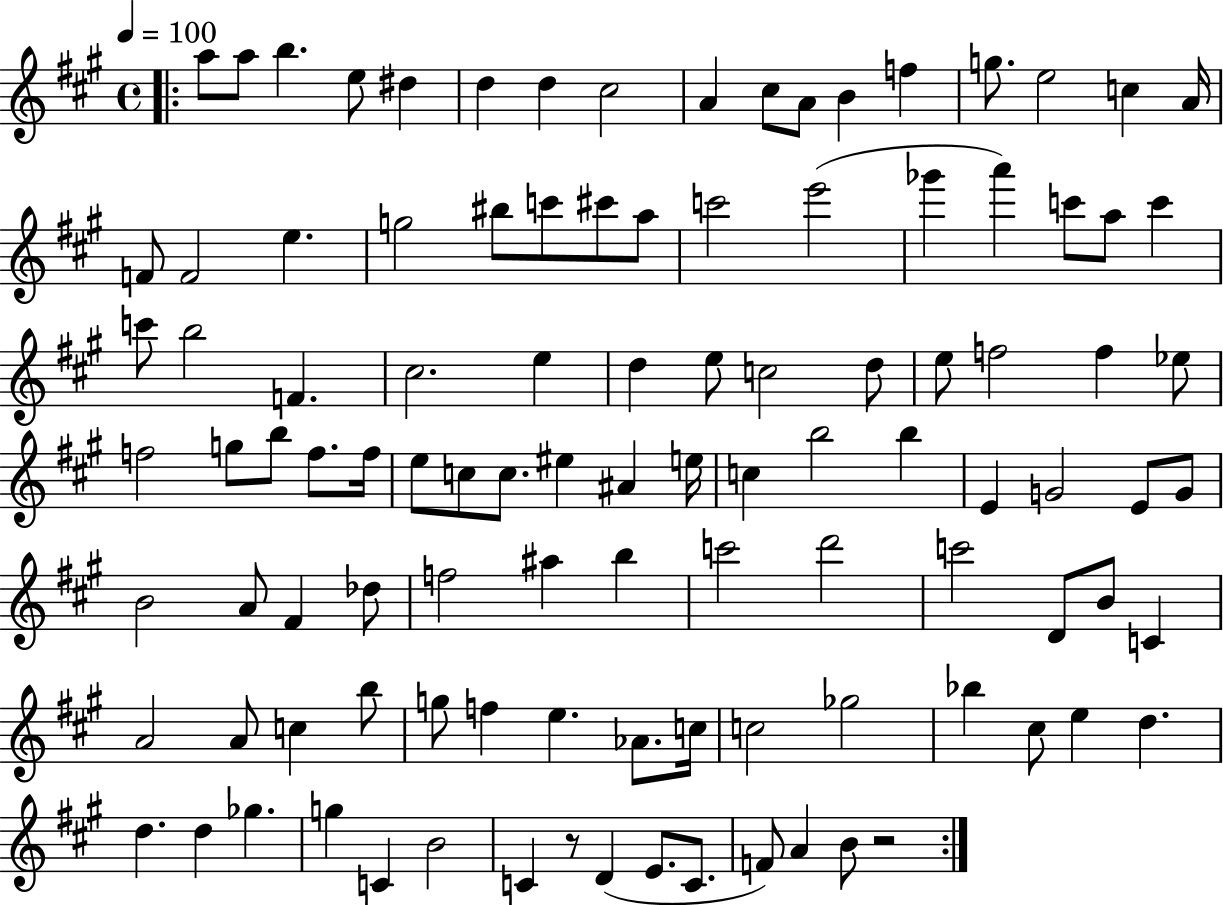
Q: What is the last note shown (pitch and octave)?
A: B4